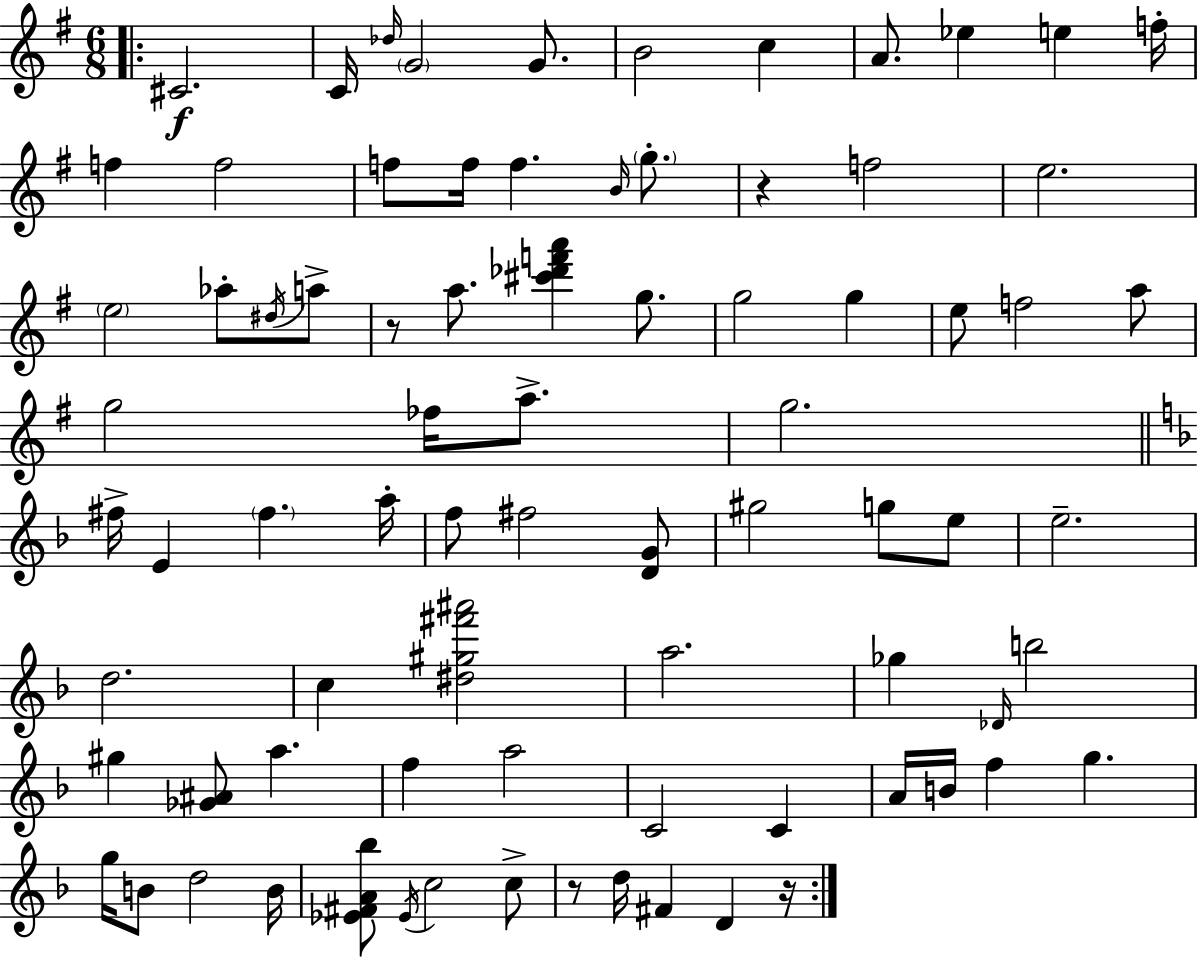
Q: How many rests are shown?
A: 4